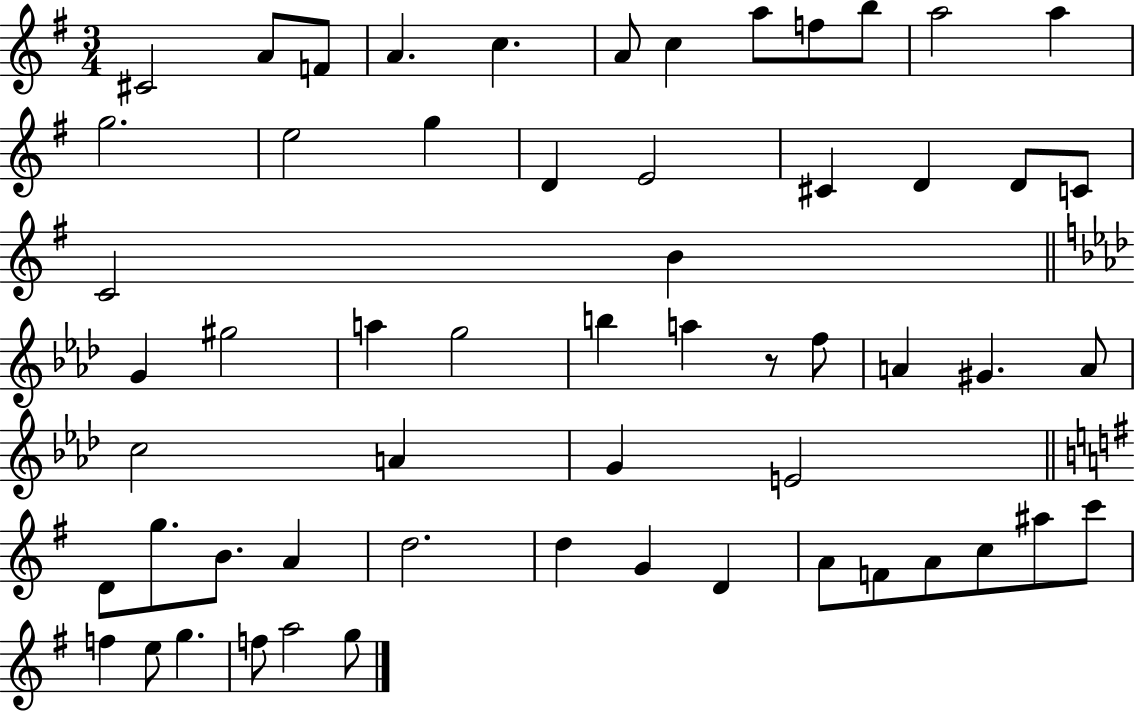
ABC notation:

X:1
T:
M:3/4
L:1/8
K:G
^C4 A =F | A3 c3 | A c2 a =f b | a4 a2 |
g6 | e4 g2 | D2 E4 | ^C2 D2 D =C |
C4 B2 ||
K:Fm
G2 ^g4 | =a2 g4 | =b2 =a2 z f | =A2 ^G3 =A |
c4 =A2 | G2 =E4 ||
K:G
D g3/2 B3/2 A2 | d6 | d2 G2 D2 | A =F A c ^a c' |
=f2 e g3 | =f a4 g |]